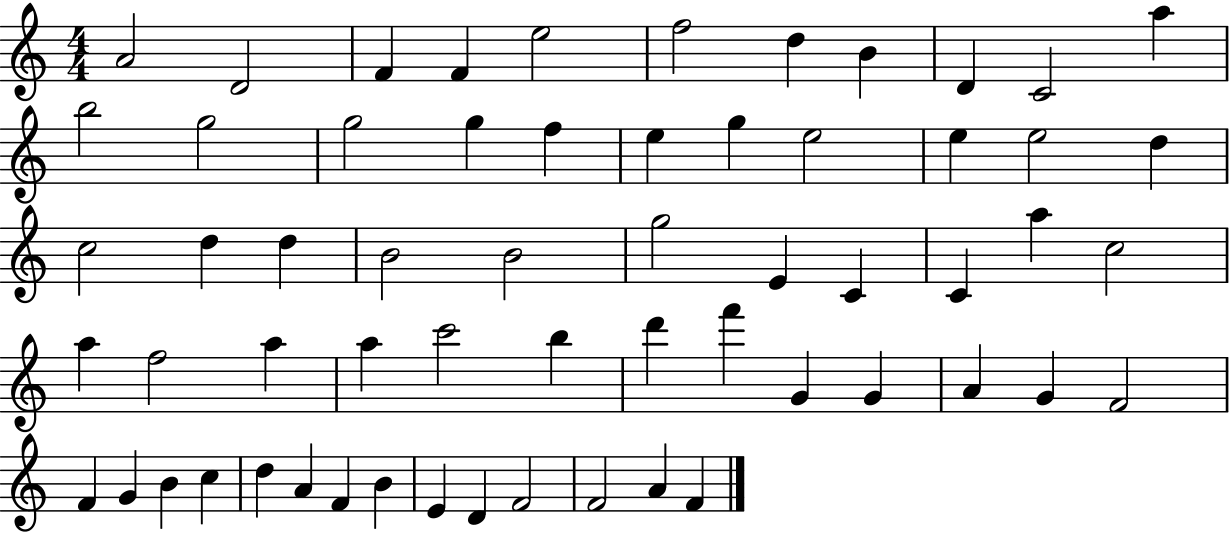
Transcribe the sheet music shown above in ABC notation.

X:1
T:
M:4/4
L:1/8
K:C
A4 D4 | F2 F2 e4 | f4 d2 B2 | D2 C4 a2 |
b4 g4 | g4 g2 f2 | e2 g2 e4 | e2 e4 d2 |
c4 d2 d2 | B4 B4 | g4 E2 C2 | C2 a2 c4 |
a2 f4 a2 | a2 c'4 b2 | d'2 f'2 G2 G2 | A2 G2 F4 |
F2 G2 B2 c2 | d2 A2 F2 B2 | E2 D2 F4 | F4 A2 F2 |]